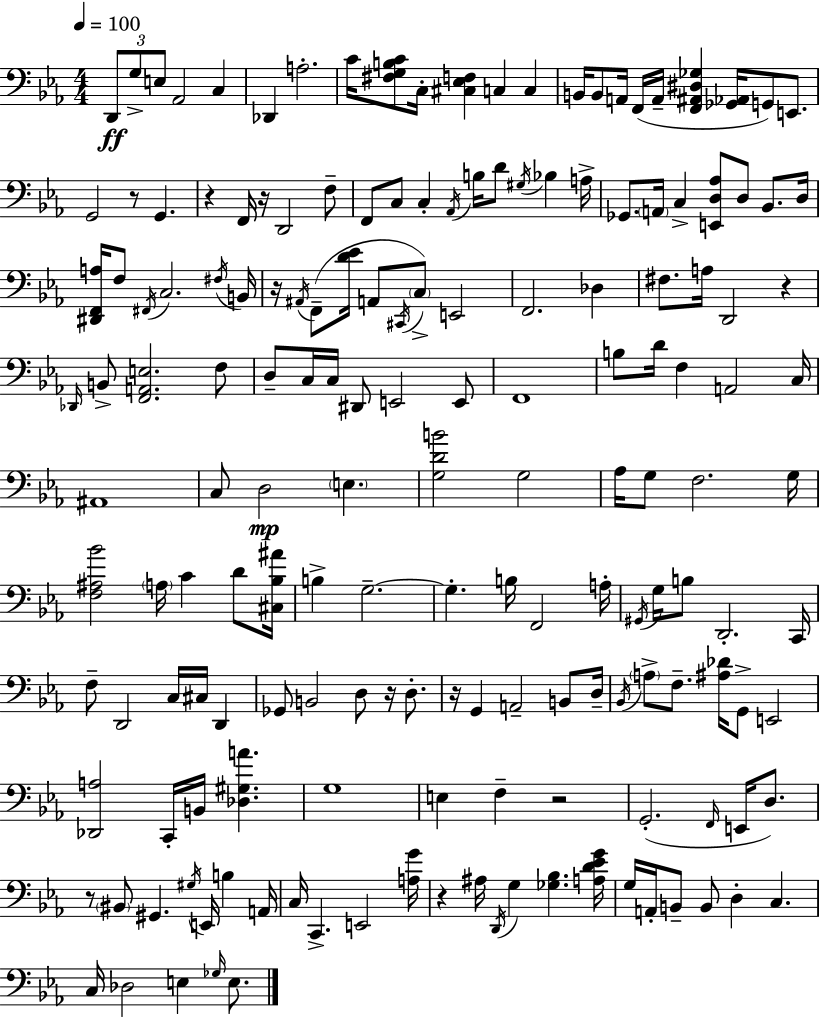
X:1
T:
M:4/4
L:1/8
Q:1/4=100
K:Cm clef=bass
(3!ff!D,, !accent!G, =E, A,,4 C,2 | _D,,2 .=A,6 | C/2 [^F,G,=B,C] .C,/2 [^C,E,=F,]2 =C,2 =C,2 | =B,,/2 =B,, =A,,/2 (F,,/2 !tenuto!=A,,/2 [F,,^A,,^D,_G,]2 [_G,,_A,,]/2 =G,,) =E,,3/2 |
G,,4 z G,,3 | z2 F,,/2 z/2 D,,4 !tenuto!F, | F,, C, .C,2 {/A,,/2} =B,/2 D {/^G,/2} _B,2 !accent!=A,/2 | _G,,3/2 =A,,/2 !accent!C,2 [=E,,D,_A,] D, B,,3/2 D,/2 |
[^D,,F,,=A,]/2 F, {/^F,,/2} C,6 {/^F,/2} =B,,/2 | z/2 {/^A,,/2} (!tenuto!F,, [DE]/2 =A,, {/^C,,/2} !accent!=C,) =E,,4 | F,,6 _D,2 | ^F,3/2 =A,/2 D,,4 z2 |
{_D,,/2} !accent!=B,, [F,,=A,,=E,]6 F, | !tenuto!D, C,/2 C,/2 ^D,, =E,,4 =E,, | F,,8 | =B, D/2 F,2 =A,,4 C,/2 |
^A,,8 | C, !mp!D,4 =E,3 | [G,D=B]4 G,4 | A,/2 G, F,6 G,/2 |
[F,^A,B]4 =A,/2 C2 D [^C,B,^A]/2 | !accent!=B,2 !tenuto!G,6- | .G,3 =B,/2 F,,4 .=A,/2 | {/^G,,/2} =G,/2 =B, .D,,6 C,,/2 |
!tenuto!F, D,,4 C,/2 ^C,/2 D,,2 | _G,, =B,,4 D, z/2 .D,3/2 | z/2 G,,2 !tenuto!=A,,4 =B,, !tenuto!D,/2 | {/B,,/2} !accent!=A, !tenuto!F,3/2 [^A,_D]/2 !accent!G,, =E,,4 |
[_D,,=A,]4 .C,,/2 =B,,/2 [_D,^G,=A]3 | G,8 | =E,2 !tenuto!F,2 z4 | (.G,,6 {F,,/2} =E,,/2 D,3/2) |
z ^B,, ^G,,3 {/^G,/2} =E,,/2 =B,2 =A,,/2 | C,/2 !accent!C,,3 =E,,4 [=A,G]/2 | z2 ^A,/2 {/D,,/2} G,2 [_G,B,]3 [=A,DE=G]/2 | G,/2 .=A,,/2 !tenuto!=B,, =B,, .D,2 C,3 |
C,/2 _D,4 =E,2 {_G,/2} =E,3/2 |]